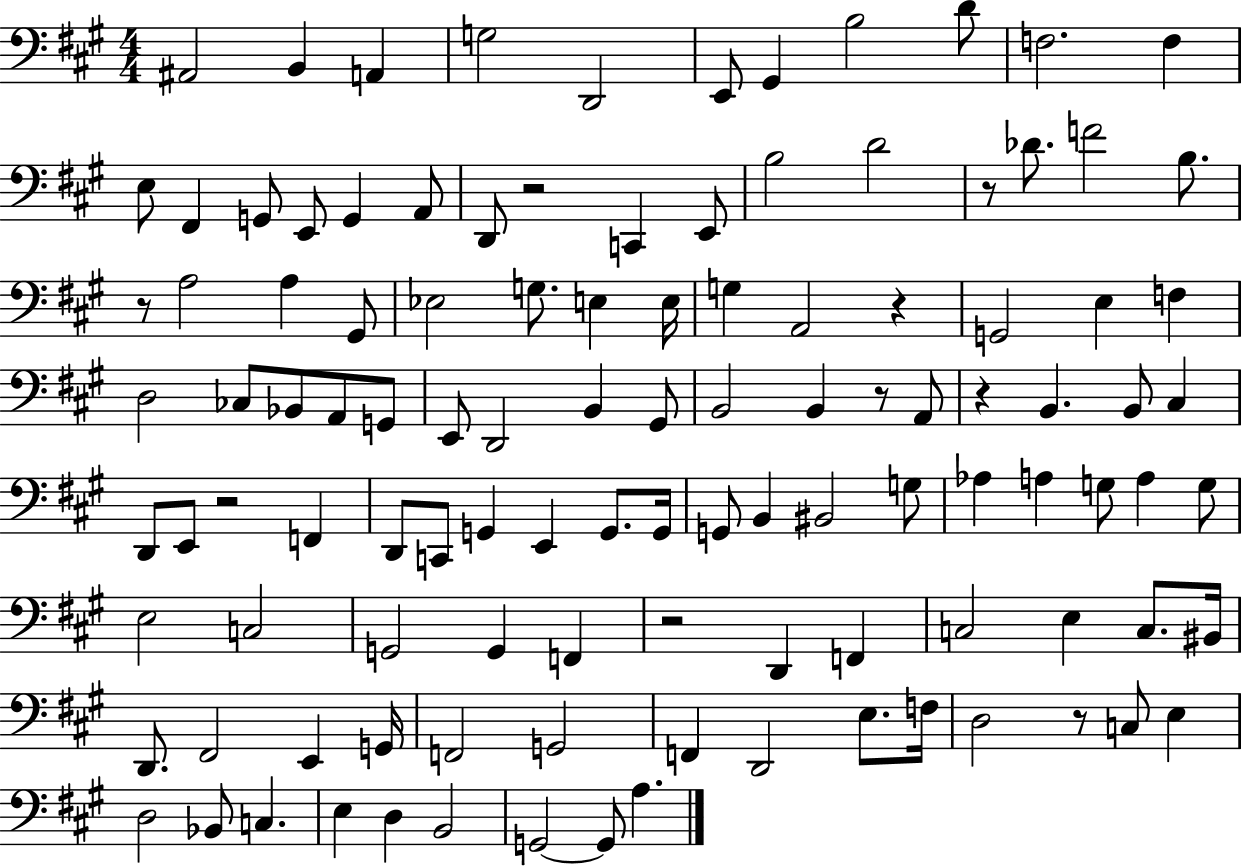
{
  \clef bass
  \numericTimeSignature
  \time 4/4
  \key a \major
  ais,2 b,4 a,4 | g2 d,2 | e,8 gis,4 b2 d'8 | f2. f4 | \break e8 fis,4 g,8 e,8 g,4 a,8 | d,8 r2 c,4 e,8 | b2 d'2 | r8 des'8. f'2 b8. | \break r8 a2 a4 gis,8 | ees2 g8. e4 e16 | g4 a,2 r4 | g,2 e4 f4 | \break d2 ces8 bes,8 a,8 g,8 | e,8 d,2 b,4 gis,8 | b,2 b,4 r8 a,8 | r4 b,4. b,8 cis4 | \break d,8 e,8 r2 f,4 | d,8 c,8 g,4 e,4 g,8. g,16 | g,8 b,4 bis,2 g8 | aes4 a4 g8 a4 g8 | \break e2 c2 | g,2 g,4 f,4 | r2 d,4 f,4 | c2 e4 c8. bis,16 | \break d,8. fis,2 e,4 g,16 | f,2 g,2 | f,4 d,2 e8. f16 | d2 r8 c8 e4 | \break d2 bes,8 c4. | e4 d4 b,2 | g,2~ g,8 a4. | \bar "|."
}